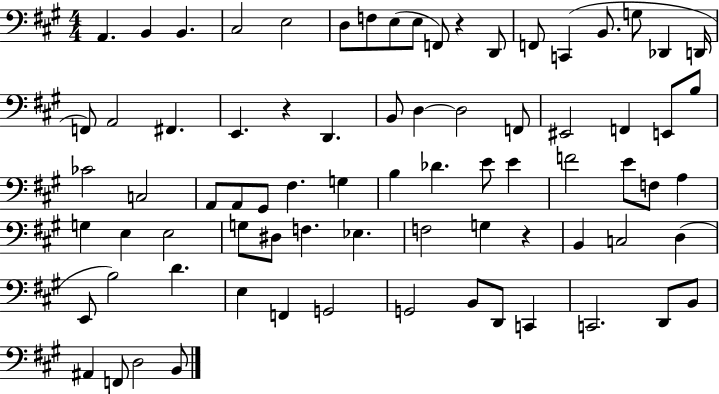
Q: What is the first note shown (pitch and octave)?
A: A2